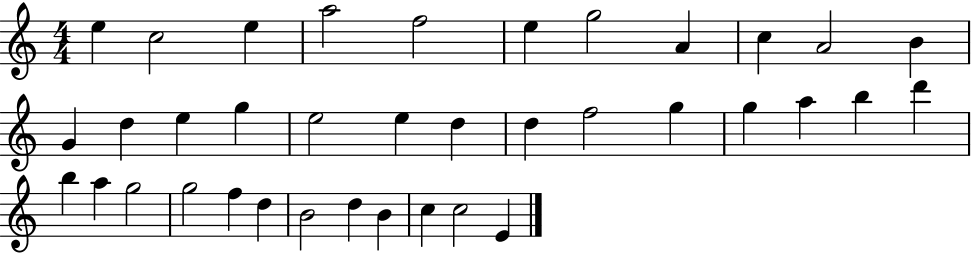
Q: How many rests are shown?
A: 0